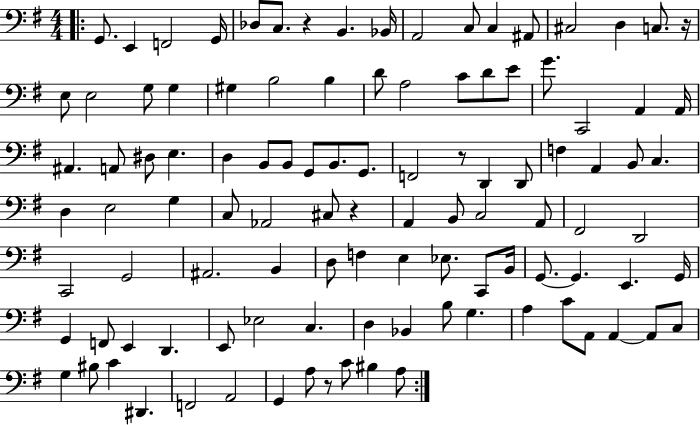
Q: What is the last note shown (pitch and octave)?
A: A3